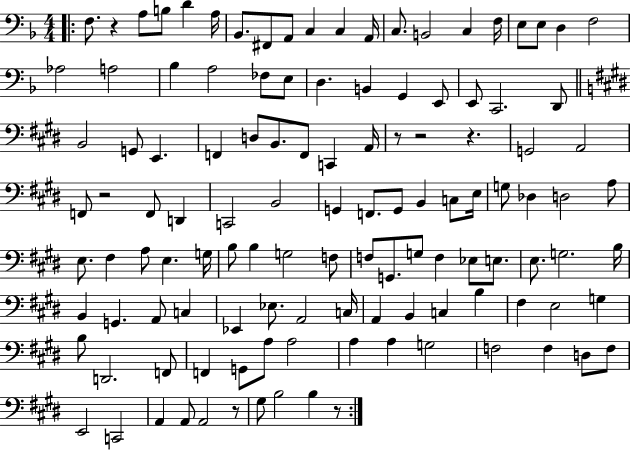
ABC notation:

X:1
T:
M:4/4
L:1/8
K:F clef=bass
|: F,3/2 z2 A, =B, D2 A,/2 | B,,3/2 ^F,, A,, C,2 C,2 A,,/2 | C,3/2 =B,,4 C,2 F,/2 | E, E, D,2 F,4 |
_A,4 =A,4 | B,2 A,4 _F, E, | D,3 =B,,2 G,,2 E,, | E,, C,,6 D,, ||
K:E clef=bass
B,,4 =G,, E,,3 | =F,,2 =D, B,,3/2 =F,, =C,,2 A,,/2 | z z4 z3 | =G,,4 A,,4 |
=F,, z4 =F,, =D,,2 | =C,,4 B,,4 | =G,,2 =F,,3/2 =G,, B,,2 =C, E,/2 | =G, _D,2 =D,4 A, |
E,3/2 F,2 A, E,3 =G,/2 | B, B,2 =G,4 =F, | =F, =G,,3/2 =G, =F,2 _E, =E,3/2 | E,3/2 =G,6 B,/2 |
B,,2 =G,,3 A,, =C,2 | _E,,2 _E,3/2 A,,4 =C,/2 | A,,2 B,,2 =C,2 B,2 | F,2 E,4 =G,2 |
B, =D,,6 =F,, | =F,,2 =G,, A, A,4 | A,2 A,2 =G,4 | =F,4 =F,2 =D, =F, |
E,,4 =C,,4 | A,,2 A,, A,,4 z | G, B,4 B,2 z :|